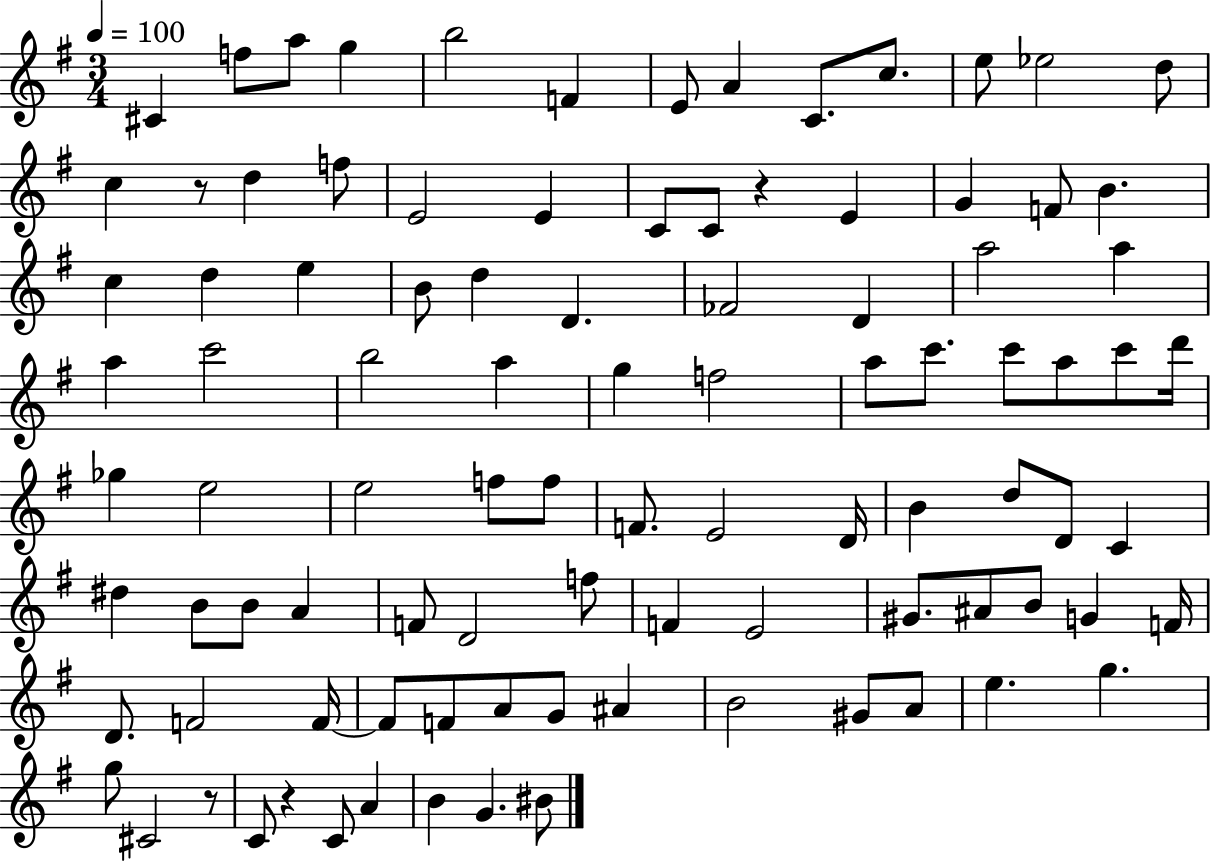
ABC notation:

X:1
T:
M:3/4
L:1/8
Q:1/4=100
K:G
^C2 =f a g2 | b4 =F2 | E A2 C3/2 c3/2 | e _e4 d |
c2 z d2 =f | E4 E2 | C C z2 E2 | G2 =F B3 |
c2 d2 e2 | B d2 D3 | _F4 D2 | a4 a2 |
a2 c'4 | b4 a2 | g2 =f4 | a c'3/2 c' a c' d'/2 |
_g2 e4 | e4 =f =f | =F3/2 E4 D/2 | B2 d D C2 |
^d2 B B A2 | =F D4 =f | =F2 E4 | ^G3/2 ^A B =G2 =F/2 |
D3/2 =F4 =F/2- | =F =F A G ^A2 | B4 ^G A | e3 g3 |
g ^C4 z | C z2 C A2 | B2 G3 ^B |]